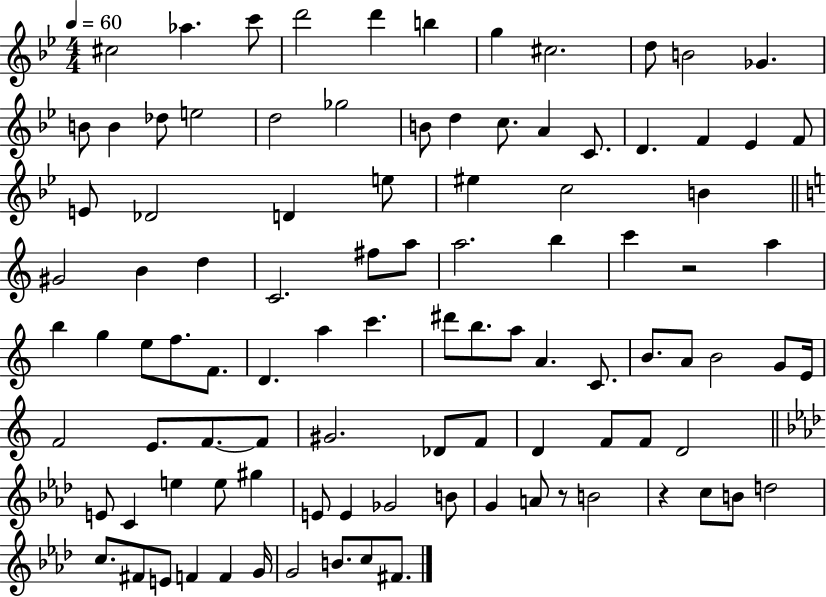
C#5/h Ab5/q. C6/e D6/h D6/q B5/q G5/q C#5/h. D5/e B4/h Gb4/q. B4/e B4/q Db5/e E5/h D5/h Gb5/h B4/e D5/q C5/e. A4/q C4/e. D4/q. F4/q Eb4/q F4/e E4/e Db4/h D4/q E5/e E#5/q C5/h B4/q G#4/h B4/q D5/q C4/h. F#5/e A5/e A5/h. B5/q C6/q R/h A5/q B5/q G5/q E5/e F5/e. F4/e. D4/q. A5/q C6/q. D#6/e B5/e. A5/e A4/q. C4/e. B4/e. A4/e B4/h G4/e E4/s F4/h E4/e. F4/e. F4/e G#4/h. Db4/e F4/e D4/q F4/e F4/e D4/h E4/e C4/q E5/q E5/e G#5/q E4/e E4/q Gb4/h B4/e G4/q A4/e R/e B4/h R/q C5/e B4/e D5/h C5/e. F#4/e E4/e F4/q F4/q G4/s G4/h B4/e. C5/e F#4/e.